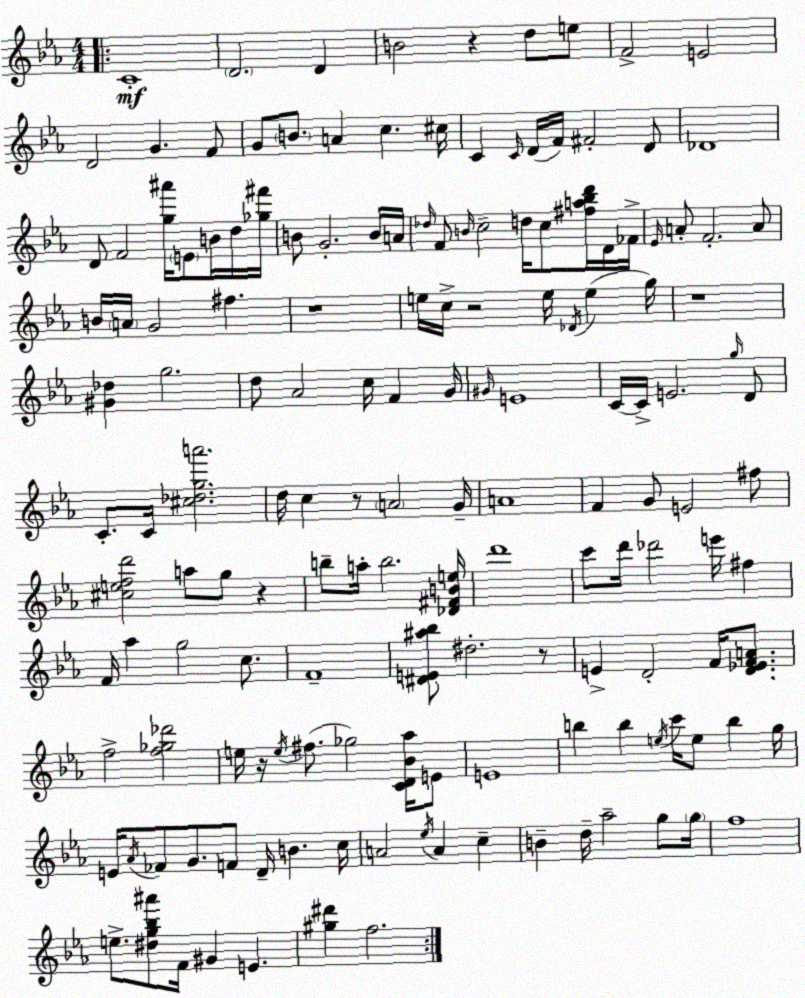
X:1
T:
M:4/4
L:1/8
K:Eb
|: !mf!.C8 | D6 D2 | =B4 z2 d =e | !accent!F4 =E4 |
D4 G3 F | G =B3/2 =A2 c3 ^c/2 | C2 {C/2} (D/2 F/2) .^F4 D | _D8 |
D F4 [g^a']/2 =E =B/2 d/2 [_g^f']/2 | =B .G6 =B/2 =A/2 | {_d/2} F {=B/2} !tenuto!c4 =d/2 c [^f=a_b=d']/2 =D/2 !accent!_F/2 | {E/2} .=A .F6 =A |
=B/2 =A/2 G4 ^f3 | z8 | =e/2 !accent!c/2 z4 =e/2 {/_D/2} (=e2 g/2) | z8 |
[^G_d]2 =g6 | d A4 c/2 F2 G/2 | {^G/2} =E8 | C/2- !accent!C/2 =E6 {g/2} D |
.C3/2 C/2 [^c_dg=a']6 | d/2 c2 z =A4 !tenuto!G/2 | =A8 | F2 G =E4 ^f |
[^c=efd']4 =a g z2 | !tenuto!=b .=a/2 =b6 [_D^F=B=e]/2 | d'8 | c' d'/2 _d'4 =e'/2 ^f2 |
F/2 a2 g4 c3/2 | !tenuto!F8 | [^D=E^ab] .^d6 z | !accent!=E2 .D4 F/2 [D_EF=A]3/2 |
!accent!f4 [f_g_d']4 | =e/2 z/2 {/=e/2} (^f3/2 _g4) [CDBa]/2 =E | =E8 | =b2 =b2 {/=e/2} c'/2 =e =b2 g/2 |
=E/2 {/A/2} _F G3/2 =F !tenuto!D/2 =B3 c/2 | =A4 {/e/2} =A2 !tenuto!c2 | !tenuto!=B2 !tenuto!d/2 !tenuto!a4 g g/2 | f8 |
!accent!=e3/2 [^dgb^a'] F/2 ^G2 =E3 | [^g^d']2 f6 :|